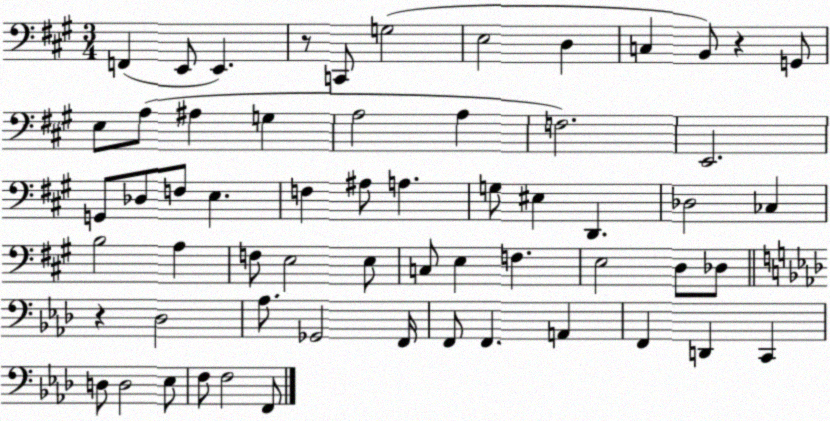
X:1
T:
M:3/4
L:1/8
K:A clef=bass
(=F,,2 E,, E,,3) | z =C,, (=G,4 | E,4 D,2 | =C,2 B,,) z2 =G,, |
E, (A, ^A,2 =G,2 | A,4 A,2 | =F,6) | E,,6 |
=G,, _D, =F, E,3 | =F,2 ^A, =A,3 | =G, ^E,2 D,,3 | _D,4 _C,2 |
B,4 A,2 | =F, E,4 E, | =C, E,2 =F,3 | E,4 D, _D, ||
K:Fm clef=bass
z2 D,4 | A,3/2 _G,,4 F,,/2 | F,, F,,3 =A,,2 | F,,2 =D,,2 C,,2 |
=D, =D,4 E, | F, F,4 F,, |]